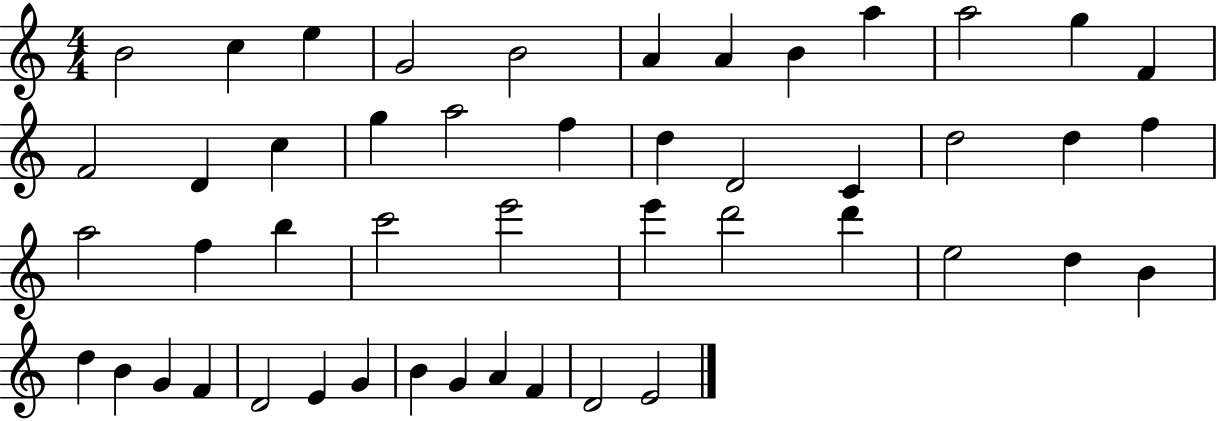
B4/h C5/q E5/q G4/h B4/h A4/q A4/q B4/q A5/q A5/h G5/q F4/q F4/h D4/q C5/q G5/q A5/h F5/q D5/q D4/h C4/q D5/h D5/q F5/q A5/h F5/q B5/q C6/h E6/h E6/q D6/h D6/q E5/h D5/q B4/q D5/q B4/q G4/q F4/q D4/h E4/q G4/q B4/q G4/q A4/q F4/q D4/h E4/h